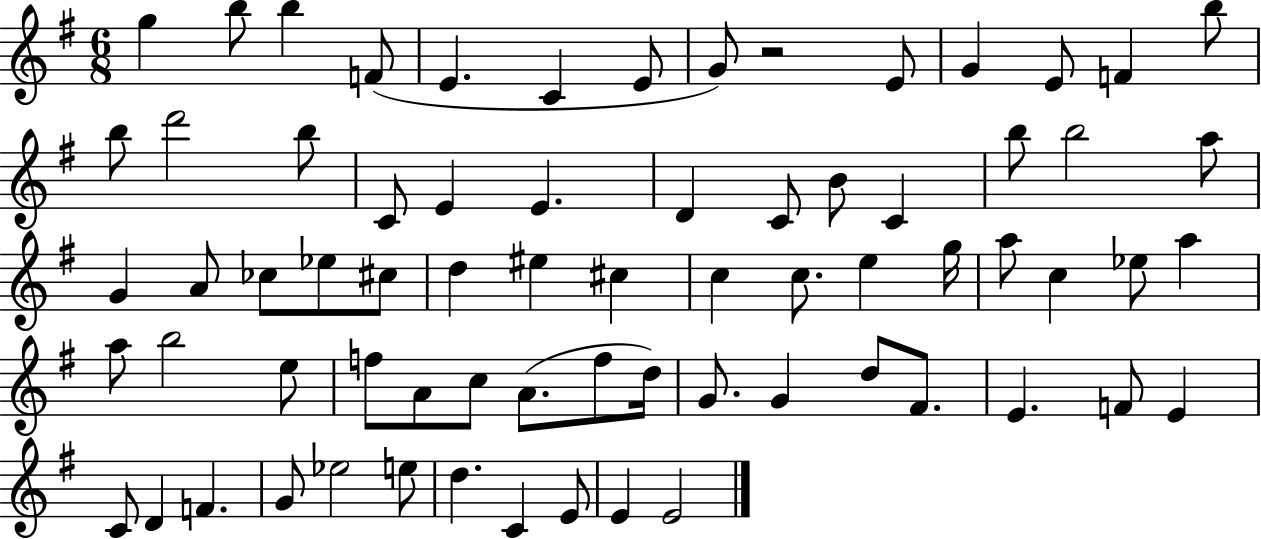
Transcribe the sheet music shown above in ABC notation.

X:1
T:
M:6/8
L:1/8
K:G
g2 b b2 (=F | E3 C2 E | G) z4 E | G2 E =F2 b |
b d'4 b | C E2 E3 | D2 C B C2 | b b4 a |
G2 A _c _e ^c | d2 ^e2 ^c2 | c2 c3/2 e2 g/2 | a c2 _e a2 |
a b4 e | =f A c (A3/2 =f d/2) | G3/2 G2 d F3/2 | E3 =F E2 |
C D2 =F3 | G _e4 =e | d3 C2 E | E2 E4 |]